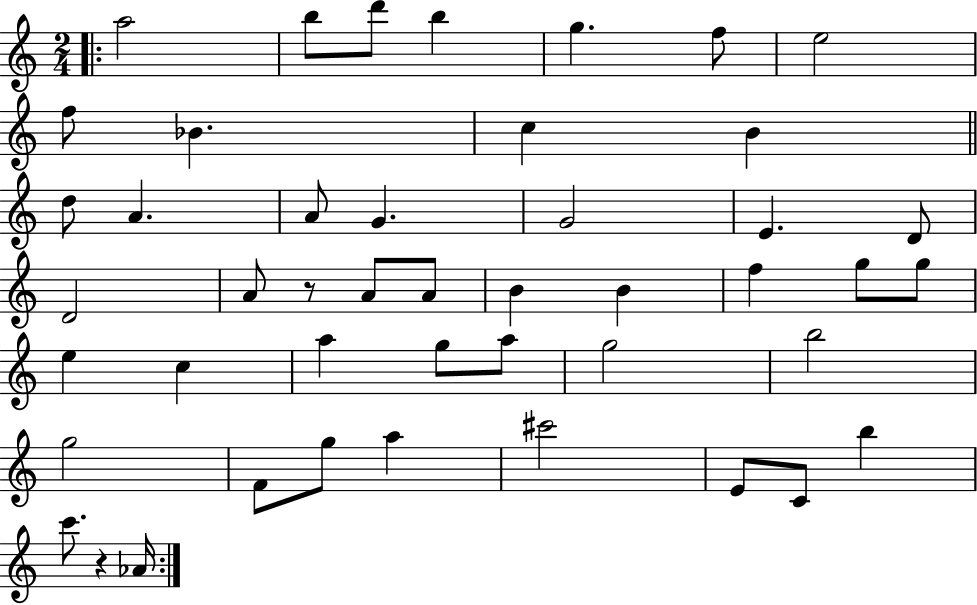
{
  \clef treble
  \numericTimeSignature
  \time 2/4
  \key c \major
  \repeat volta 2 { \bar ".|:" a''2 | b''8 d'''8 b''4 | g''4. f''8 | e''2 | \break f''8 bes'4. | c''4 b'4 | \bar "||" \break \key c \major d''8 a'4. | a'8 g'4. | g'2 | e'4. d'8 | \break d'2 | a'8 r8 a'8 a'8 | b'4 b'4 | f''4 g''8 g''8 | \break e''4 c''4 | a''4 g''8 a''8 | g''2 | b''2 | \break g''2 | f'8 g''8 a''4 | cis'''2 | e'8 c'8 b''4 | \break c'''8. r4 aes'16 | }
}